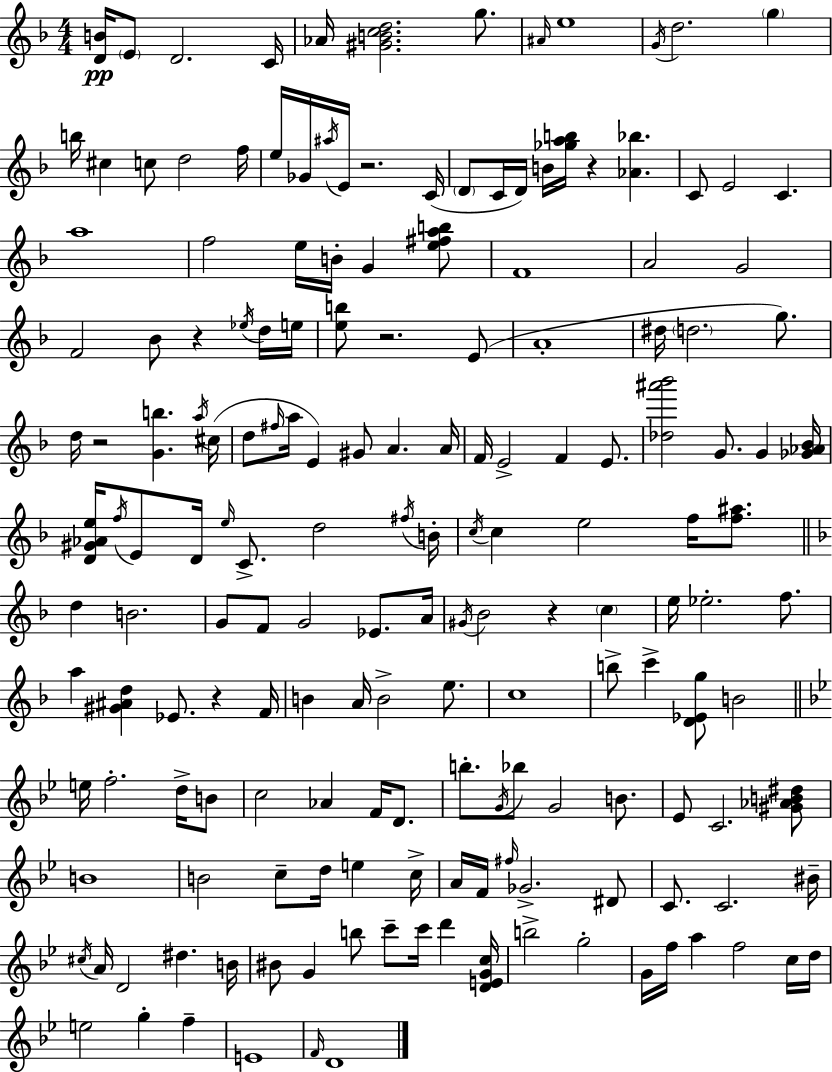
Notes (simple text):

[D4,B4]/s E4/e D4/h. C4/s Ab4/s [G#4,B4,C5,D5]/h. G5/e. {A#4/s} E5/w {G4/s} D5/h. G5/q B5/s C#5/q C5/e D5/h F5/s E5/s Gb4/s {A#5/s} E4/s R/h. C4/s D4/e C4/s D4/s B4/s [Gb5,A5,B5]/s R/q [Ab4,Bb5]/q. C4/e E4/h C4/q. A5/w F5/h E5/s B4/s G4/q [E5,F#5,A5,B5]/e F4/w A4/h G4/h F4/h Bb4/e R/q {Eb5/s} D5/s E5/s [E5,B5]/e R/h. E4/e A4/w D#5/s D5/h. G5/e. D5/s R/h [G4,B5]/q. {A5/s} C#5/s D5/e {F#5/s} A5/s E4/q G#4/e A4/q. A4/s F4/s E4/h F4/q E4/e. [Db5,A#6,Bb6]/h G4/e. G4/q [Gb4,Ab4,Bb4]/s [D4,G#4,Ab4,E5]/s {F5/s} E4/e D4/s {E5/s} C4/e. D5/h {F#5/s} B4/s {C5/s} C5/q E5/h F5/s [F5,A#5]/e. D5/q B4/h. G4/e F4/e G4/h Eb4/e. A4/s {G#4/s} Bb4/h R/q C5/q E5/s Eb5/h. F5/e. A5/q [G#4,A#4,D5]/q Eb4/e. R/q F4/s B4/q A4/s B4/h E5/e. C5/w B5/e C6/q [D4,Eb4,G5]/e B4/h E5/s F5/h. D5/s B4/e C5/h Ab4/q F4/s D4/e. B5/e. {G4/s} Bb5/e G4/h B4/e. Eb4/e C4/h. [G#4,Ab4,B4,D#5]/e B4/w B4/h C5/e D5/s E5/q C5/s A4/s F4/s {F#5/s} Gb4/h. D#4/e C4/e. C4/h. B#4/s {C#5/s} A4/s D4/h D#5/q. B4/s B#4/e G4/q B5/e C6/e C6/s D6/q [D4,E4,G4,C5]/s B5/h G5/h G4/s F5/s A5/q F5/h C5/s D5/s E5/h G5/q F5/q E4/w {F4/s} D4/w